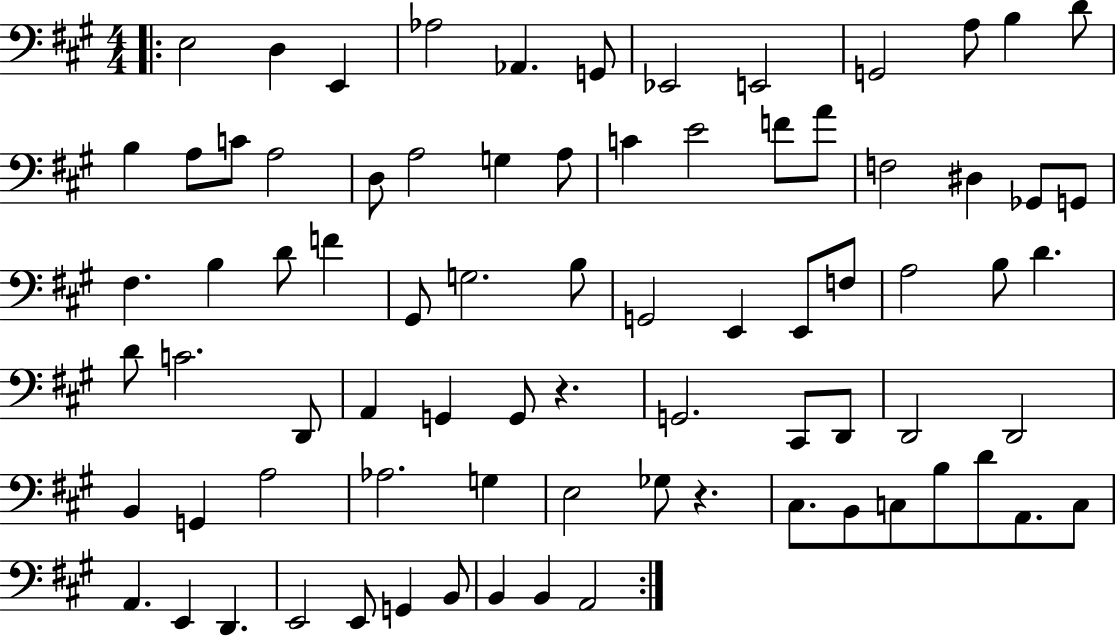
{
  \clef bass
  \numericTimeSignature
  \time 4/4
  \key a \major
  \repeat volta 2 { \bar ".|:" e2 d4 e,4 | aes2 aes,4. g,8 | ees,2 e,2 | g,2 a8 b4 d'8 | \break b4 a8 c'8 a2 | d8 a2 g4 a8 | c'4 e'2 f'8 a'8 | f2 dis4 ges,8 g,8 | \break fis4. b4 d'8 f'4 | gis,8 g2. b8 | g,2 e,4 e,8 f8 | a2 b8 d'4. | \break d'8 c'2. d,8 | a,4 g,4 g,8 r4. | g,2. cis,8 d,8 | d,2 d,2 | \break b,4 g,4 a2 | aes2. g4 | e2 ges8 r4. | cis8. b,8 c8 b8 d'8 a,8. c8 | \break a,4. e,4 d,4. | e,2 e,8 g,4 b,8 | b,4 b,4 a,2 | }
}